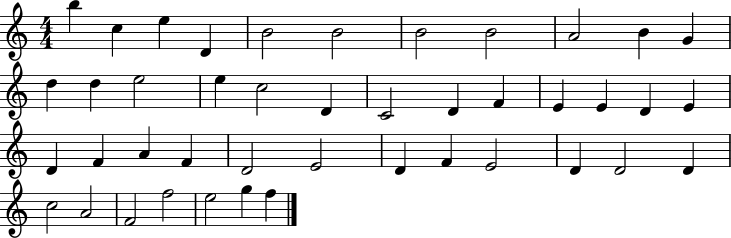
B5/q C5/q E5/q D4/q B4/h B4/h B4/h B4/h A4/h B4/q G4/q D5/q D5/q E5/h E5/q C5/h D4/q C4/h D4/q F4/q E4/q E4/q D4/q E4/q D4/q F4/q A4/q F4/q D4/h E4/h D4/q F4/q E4/h D4/q D4/h D4/q C5/h A4/h F4/h F5/h E5/h G5/q F5/q